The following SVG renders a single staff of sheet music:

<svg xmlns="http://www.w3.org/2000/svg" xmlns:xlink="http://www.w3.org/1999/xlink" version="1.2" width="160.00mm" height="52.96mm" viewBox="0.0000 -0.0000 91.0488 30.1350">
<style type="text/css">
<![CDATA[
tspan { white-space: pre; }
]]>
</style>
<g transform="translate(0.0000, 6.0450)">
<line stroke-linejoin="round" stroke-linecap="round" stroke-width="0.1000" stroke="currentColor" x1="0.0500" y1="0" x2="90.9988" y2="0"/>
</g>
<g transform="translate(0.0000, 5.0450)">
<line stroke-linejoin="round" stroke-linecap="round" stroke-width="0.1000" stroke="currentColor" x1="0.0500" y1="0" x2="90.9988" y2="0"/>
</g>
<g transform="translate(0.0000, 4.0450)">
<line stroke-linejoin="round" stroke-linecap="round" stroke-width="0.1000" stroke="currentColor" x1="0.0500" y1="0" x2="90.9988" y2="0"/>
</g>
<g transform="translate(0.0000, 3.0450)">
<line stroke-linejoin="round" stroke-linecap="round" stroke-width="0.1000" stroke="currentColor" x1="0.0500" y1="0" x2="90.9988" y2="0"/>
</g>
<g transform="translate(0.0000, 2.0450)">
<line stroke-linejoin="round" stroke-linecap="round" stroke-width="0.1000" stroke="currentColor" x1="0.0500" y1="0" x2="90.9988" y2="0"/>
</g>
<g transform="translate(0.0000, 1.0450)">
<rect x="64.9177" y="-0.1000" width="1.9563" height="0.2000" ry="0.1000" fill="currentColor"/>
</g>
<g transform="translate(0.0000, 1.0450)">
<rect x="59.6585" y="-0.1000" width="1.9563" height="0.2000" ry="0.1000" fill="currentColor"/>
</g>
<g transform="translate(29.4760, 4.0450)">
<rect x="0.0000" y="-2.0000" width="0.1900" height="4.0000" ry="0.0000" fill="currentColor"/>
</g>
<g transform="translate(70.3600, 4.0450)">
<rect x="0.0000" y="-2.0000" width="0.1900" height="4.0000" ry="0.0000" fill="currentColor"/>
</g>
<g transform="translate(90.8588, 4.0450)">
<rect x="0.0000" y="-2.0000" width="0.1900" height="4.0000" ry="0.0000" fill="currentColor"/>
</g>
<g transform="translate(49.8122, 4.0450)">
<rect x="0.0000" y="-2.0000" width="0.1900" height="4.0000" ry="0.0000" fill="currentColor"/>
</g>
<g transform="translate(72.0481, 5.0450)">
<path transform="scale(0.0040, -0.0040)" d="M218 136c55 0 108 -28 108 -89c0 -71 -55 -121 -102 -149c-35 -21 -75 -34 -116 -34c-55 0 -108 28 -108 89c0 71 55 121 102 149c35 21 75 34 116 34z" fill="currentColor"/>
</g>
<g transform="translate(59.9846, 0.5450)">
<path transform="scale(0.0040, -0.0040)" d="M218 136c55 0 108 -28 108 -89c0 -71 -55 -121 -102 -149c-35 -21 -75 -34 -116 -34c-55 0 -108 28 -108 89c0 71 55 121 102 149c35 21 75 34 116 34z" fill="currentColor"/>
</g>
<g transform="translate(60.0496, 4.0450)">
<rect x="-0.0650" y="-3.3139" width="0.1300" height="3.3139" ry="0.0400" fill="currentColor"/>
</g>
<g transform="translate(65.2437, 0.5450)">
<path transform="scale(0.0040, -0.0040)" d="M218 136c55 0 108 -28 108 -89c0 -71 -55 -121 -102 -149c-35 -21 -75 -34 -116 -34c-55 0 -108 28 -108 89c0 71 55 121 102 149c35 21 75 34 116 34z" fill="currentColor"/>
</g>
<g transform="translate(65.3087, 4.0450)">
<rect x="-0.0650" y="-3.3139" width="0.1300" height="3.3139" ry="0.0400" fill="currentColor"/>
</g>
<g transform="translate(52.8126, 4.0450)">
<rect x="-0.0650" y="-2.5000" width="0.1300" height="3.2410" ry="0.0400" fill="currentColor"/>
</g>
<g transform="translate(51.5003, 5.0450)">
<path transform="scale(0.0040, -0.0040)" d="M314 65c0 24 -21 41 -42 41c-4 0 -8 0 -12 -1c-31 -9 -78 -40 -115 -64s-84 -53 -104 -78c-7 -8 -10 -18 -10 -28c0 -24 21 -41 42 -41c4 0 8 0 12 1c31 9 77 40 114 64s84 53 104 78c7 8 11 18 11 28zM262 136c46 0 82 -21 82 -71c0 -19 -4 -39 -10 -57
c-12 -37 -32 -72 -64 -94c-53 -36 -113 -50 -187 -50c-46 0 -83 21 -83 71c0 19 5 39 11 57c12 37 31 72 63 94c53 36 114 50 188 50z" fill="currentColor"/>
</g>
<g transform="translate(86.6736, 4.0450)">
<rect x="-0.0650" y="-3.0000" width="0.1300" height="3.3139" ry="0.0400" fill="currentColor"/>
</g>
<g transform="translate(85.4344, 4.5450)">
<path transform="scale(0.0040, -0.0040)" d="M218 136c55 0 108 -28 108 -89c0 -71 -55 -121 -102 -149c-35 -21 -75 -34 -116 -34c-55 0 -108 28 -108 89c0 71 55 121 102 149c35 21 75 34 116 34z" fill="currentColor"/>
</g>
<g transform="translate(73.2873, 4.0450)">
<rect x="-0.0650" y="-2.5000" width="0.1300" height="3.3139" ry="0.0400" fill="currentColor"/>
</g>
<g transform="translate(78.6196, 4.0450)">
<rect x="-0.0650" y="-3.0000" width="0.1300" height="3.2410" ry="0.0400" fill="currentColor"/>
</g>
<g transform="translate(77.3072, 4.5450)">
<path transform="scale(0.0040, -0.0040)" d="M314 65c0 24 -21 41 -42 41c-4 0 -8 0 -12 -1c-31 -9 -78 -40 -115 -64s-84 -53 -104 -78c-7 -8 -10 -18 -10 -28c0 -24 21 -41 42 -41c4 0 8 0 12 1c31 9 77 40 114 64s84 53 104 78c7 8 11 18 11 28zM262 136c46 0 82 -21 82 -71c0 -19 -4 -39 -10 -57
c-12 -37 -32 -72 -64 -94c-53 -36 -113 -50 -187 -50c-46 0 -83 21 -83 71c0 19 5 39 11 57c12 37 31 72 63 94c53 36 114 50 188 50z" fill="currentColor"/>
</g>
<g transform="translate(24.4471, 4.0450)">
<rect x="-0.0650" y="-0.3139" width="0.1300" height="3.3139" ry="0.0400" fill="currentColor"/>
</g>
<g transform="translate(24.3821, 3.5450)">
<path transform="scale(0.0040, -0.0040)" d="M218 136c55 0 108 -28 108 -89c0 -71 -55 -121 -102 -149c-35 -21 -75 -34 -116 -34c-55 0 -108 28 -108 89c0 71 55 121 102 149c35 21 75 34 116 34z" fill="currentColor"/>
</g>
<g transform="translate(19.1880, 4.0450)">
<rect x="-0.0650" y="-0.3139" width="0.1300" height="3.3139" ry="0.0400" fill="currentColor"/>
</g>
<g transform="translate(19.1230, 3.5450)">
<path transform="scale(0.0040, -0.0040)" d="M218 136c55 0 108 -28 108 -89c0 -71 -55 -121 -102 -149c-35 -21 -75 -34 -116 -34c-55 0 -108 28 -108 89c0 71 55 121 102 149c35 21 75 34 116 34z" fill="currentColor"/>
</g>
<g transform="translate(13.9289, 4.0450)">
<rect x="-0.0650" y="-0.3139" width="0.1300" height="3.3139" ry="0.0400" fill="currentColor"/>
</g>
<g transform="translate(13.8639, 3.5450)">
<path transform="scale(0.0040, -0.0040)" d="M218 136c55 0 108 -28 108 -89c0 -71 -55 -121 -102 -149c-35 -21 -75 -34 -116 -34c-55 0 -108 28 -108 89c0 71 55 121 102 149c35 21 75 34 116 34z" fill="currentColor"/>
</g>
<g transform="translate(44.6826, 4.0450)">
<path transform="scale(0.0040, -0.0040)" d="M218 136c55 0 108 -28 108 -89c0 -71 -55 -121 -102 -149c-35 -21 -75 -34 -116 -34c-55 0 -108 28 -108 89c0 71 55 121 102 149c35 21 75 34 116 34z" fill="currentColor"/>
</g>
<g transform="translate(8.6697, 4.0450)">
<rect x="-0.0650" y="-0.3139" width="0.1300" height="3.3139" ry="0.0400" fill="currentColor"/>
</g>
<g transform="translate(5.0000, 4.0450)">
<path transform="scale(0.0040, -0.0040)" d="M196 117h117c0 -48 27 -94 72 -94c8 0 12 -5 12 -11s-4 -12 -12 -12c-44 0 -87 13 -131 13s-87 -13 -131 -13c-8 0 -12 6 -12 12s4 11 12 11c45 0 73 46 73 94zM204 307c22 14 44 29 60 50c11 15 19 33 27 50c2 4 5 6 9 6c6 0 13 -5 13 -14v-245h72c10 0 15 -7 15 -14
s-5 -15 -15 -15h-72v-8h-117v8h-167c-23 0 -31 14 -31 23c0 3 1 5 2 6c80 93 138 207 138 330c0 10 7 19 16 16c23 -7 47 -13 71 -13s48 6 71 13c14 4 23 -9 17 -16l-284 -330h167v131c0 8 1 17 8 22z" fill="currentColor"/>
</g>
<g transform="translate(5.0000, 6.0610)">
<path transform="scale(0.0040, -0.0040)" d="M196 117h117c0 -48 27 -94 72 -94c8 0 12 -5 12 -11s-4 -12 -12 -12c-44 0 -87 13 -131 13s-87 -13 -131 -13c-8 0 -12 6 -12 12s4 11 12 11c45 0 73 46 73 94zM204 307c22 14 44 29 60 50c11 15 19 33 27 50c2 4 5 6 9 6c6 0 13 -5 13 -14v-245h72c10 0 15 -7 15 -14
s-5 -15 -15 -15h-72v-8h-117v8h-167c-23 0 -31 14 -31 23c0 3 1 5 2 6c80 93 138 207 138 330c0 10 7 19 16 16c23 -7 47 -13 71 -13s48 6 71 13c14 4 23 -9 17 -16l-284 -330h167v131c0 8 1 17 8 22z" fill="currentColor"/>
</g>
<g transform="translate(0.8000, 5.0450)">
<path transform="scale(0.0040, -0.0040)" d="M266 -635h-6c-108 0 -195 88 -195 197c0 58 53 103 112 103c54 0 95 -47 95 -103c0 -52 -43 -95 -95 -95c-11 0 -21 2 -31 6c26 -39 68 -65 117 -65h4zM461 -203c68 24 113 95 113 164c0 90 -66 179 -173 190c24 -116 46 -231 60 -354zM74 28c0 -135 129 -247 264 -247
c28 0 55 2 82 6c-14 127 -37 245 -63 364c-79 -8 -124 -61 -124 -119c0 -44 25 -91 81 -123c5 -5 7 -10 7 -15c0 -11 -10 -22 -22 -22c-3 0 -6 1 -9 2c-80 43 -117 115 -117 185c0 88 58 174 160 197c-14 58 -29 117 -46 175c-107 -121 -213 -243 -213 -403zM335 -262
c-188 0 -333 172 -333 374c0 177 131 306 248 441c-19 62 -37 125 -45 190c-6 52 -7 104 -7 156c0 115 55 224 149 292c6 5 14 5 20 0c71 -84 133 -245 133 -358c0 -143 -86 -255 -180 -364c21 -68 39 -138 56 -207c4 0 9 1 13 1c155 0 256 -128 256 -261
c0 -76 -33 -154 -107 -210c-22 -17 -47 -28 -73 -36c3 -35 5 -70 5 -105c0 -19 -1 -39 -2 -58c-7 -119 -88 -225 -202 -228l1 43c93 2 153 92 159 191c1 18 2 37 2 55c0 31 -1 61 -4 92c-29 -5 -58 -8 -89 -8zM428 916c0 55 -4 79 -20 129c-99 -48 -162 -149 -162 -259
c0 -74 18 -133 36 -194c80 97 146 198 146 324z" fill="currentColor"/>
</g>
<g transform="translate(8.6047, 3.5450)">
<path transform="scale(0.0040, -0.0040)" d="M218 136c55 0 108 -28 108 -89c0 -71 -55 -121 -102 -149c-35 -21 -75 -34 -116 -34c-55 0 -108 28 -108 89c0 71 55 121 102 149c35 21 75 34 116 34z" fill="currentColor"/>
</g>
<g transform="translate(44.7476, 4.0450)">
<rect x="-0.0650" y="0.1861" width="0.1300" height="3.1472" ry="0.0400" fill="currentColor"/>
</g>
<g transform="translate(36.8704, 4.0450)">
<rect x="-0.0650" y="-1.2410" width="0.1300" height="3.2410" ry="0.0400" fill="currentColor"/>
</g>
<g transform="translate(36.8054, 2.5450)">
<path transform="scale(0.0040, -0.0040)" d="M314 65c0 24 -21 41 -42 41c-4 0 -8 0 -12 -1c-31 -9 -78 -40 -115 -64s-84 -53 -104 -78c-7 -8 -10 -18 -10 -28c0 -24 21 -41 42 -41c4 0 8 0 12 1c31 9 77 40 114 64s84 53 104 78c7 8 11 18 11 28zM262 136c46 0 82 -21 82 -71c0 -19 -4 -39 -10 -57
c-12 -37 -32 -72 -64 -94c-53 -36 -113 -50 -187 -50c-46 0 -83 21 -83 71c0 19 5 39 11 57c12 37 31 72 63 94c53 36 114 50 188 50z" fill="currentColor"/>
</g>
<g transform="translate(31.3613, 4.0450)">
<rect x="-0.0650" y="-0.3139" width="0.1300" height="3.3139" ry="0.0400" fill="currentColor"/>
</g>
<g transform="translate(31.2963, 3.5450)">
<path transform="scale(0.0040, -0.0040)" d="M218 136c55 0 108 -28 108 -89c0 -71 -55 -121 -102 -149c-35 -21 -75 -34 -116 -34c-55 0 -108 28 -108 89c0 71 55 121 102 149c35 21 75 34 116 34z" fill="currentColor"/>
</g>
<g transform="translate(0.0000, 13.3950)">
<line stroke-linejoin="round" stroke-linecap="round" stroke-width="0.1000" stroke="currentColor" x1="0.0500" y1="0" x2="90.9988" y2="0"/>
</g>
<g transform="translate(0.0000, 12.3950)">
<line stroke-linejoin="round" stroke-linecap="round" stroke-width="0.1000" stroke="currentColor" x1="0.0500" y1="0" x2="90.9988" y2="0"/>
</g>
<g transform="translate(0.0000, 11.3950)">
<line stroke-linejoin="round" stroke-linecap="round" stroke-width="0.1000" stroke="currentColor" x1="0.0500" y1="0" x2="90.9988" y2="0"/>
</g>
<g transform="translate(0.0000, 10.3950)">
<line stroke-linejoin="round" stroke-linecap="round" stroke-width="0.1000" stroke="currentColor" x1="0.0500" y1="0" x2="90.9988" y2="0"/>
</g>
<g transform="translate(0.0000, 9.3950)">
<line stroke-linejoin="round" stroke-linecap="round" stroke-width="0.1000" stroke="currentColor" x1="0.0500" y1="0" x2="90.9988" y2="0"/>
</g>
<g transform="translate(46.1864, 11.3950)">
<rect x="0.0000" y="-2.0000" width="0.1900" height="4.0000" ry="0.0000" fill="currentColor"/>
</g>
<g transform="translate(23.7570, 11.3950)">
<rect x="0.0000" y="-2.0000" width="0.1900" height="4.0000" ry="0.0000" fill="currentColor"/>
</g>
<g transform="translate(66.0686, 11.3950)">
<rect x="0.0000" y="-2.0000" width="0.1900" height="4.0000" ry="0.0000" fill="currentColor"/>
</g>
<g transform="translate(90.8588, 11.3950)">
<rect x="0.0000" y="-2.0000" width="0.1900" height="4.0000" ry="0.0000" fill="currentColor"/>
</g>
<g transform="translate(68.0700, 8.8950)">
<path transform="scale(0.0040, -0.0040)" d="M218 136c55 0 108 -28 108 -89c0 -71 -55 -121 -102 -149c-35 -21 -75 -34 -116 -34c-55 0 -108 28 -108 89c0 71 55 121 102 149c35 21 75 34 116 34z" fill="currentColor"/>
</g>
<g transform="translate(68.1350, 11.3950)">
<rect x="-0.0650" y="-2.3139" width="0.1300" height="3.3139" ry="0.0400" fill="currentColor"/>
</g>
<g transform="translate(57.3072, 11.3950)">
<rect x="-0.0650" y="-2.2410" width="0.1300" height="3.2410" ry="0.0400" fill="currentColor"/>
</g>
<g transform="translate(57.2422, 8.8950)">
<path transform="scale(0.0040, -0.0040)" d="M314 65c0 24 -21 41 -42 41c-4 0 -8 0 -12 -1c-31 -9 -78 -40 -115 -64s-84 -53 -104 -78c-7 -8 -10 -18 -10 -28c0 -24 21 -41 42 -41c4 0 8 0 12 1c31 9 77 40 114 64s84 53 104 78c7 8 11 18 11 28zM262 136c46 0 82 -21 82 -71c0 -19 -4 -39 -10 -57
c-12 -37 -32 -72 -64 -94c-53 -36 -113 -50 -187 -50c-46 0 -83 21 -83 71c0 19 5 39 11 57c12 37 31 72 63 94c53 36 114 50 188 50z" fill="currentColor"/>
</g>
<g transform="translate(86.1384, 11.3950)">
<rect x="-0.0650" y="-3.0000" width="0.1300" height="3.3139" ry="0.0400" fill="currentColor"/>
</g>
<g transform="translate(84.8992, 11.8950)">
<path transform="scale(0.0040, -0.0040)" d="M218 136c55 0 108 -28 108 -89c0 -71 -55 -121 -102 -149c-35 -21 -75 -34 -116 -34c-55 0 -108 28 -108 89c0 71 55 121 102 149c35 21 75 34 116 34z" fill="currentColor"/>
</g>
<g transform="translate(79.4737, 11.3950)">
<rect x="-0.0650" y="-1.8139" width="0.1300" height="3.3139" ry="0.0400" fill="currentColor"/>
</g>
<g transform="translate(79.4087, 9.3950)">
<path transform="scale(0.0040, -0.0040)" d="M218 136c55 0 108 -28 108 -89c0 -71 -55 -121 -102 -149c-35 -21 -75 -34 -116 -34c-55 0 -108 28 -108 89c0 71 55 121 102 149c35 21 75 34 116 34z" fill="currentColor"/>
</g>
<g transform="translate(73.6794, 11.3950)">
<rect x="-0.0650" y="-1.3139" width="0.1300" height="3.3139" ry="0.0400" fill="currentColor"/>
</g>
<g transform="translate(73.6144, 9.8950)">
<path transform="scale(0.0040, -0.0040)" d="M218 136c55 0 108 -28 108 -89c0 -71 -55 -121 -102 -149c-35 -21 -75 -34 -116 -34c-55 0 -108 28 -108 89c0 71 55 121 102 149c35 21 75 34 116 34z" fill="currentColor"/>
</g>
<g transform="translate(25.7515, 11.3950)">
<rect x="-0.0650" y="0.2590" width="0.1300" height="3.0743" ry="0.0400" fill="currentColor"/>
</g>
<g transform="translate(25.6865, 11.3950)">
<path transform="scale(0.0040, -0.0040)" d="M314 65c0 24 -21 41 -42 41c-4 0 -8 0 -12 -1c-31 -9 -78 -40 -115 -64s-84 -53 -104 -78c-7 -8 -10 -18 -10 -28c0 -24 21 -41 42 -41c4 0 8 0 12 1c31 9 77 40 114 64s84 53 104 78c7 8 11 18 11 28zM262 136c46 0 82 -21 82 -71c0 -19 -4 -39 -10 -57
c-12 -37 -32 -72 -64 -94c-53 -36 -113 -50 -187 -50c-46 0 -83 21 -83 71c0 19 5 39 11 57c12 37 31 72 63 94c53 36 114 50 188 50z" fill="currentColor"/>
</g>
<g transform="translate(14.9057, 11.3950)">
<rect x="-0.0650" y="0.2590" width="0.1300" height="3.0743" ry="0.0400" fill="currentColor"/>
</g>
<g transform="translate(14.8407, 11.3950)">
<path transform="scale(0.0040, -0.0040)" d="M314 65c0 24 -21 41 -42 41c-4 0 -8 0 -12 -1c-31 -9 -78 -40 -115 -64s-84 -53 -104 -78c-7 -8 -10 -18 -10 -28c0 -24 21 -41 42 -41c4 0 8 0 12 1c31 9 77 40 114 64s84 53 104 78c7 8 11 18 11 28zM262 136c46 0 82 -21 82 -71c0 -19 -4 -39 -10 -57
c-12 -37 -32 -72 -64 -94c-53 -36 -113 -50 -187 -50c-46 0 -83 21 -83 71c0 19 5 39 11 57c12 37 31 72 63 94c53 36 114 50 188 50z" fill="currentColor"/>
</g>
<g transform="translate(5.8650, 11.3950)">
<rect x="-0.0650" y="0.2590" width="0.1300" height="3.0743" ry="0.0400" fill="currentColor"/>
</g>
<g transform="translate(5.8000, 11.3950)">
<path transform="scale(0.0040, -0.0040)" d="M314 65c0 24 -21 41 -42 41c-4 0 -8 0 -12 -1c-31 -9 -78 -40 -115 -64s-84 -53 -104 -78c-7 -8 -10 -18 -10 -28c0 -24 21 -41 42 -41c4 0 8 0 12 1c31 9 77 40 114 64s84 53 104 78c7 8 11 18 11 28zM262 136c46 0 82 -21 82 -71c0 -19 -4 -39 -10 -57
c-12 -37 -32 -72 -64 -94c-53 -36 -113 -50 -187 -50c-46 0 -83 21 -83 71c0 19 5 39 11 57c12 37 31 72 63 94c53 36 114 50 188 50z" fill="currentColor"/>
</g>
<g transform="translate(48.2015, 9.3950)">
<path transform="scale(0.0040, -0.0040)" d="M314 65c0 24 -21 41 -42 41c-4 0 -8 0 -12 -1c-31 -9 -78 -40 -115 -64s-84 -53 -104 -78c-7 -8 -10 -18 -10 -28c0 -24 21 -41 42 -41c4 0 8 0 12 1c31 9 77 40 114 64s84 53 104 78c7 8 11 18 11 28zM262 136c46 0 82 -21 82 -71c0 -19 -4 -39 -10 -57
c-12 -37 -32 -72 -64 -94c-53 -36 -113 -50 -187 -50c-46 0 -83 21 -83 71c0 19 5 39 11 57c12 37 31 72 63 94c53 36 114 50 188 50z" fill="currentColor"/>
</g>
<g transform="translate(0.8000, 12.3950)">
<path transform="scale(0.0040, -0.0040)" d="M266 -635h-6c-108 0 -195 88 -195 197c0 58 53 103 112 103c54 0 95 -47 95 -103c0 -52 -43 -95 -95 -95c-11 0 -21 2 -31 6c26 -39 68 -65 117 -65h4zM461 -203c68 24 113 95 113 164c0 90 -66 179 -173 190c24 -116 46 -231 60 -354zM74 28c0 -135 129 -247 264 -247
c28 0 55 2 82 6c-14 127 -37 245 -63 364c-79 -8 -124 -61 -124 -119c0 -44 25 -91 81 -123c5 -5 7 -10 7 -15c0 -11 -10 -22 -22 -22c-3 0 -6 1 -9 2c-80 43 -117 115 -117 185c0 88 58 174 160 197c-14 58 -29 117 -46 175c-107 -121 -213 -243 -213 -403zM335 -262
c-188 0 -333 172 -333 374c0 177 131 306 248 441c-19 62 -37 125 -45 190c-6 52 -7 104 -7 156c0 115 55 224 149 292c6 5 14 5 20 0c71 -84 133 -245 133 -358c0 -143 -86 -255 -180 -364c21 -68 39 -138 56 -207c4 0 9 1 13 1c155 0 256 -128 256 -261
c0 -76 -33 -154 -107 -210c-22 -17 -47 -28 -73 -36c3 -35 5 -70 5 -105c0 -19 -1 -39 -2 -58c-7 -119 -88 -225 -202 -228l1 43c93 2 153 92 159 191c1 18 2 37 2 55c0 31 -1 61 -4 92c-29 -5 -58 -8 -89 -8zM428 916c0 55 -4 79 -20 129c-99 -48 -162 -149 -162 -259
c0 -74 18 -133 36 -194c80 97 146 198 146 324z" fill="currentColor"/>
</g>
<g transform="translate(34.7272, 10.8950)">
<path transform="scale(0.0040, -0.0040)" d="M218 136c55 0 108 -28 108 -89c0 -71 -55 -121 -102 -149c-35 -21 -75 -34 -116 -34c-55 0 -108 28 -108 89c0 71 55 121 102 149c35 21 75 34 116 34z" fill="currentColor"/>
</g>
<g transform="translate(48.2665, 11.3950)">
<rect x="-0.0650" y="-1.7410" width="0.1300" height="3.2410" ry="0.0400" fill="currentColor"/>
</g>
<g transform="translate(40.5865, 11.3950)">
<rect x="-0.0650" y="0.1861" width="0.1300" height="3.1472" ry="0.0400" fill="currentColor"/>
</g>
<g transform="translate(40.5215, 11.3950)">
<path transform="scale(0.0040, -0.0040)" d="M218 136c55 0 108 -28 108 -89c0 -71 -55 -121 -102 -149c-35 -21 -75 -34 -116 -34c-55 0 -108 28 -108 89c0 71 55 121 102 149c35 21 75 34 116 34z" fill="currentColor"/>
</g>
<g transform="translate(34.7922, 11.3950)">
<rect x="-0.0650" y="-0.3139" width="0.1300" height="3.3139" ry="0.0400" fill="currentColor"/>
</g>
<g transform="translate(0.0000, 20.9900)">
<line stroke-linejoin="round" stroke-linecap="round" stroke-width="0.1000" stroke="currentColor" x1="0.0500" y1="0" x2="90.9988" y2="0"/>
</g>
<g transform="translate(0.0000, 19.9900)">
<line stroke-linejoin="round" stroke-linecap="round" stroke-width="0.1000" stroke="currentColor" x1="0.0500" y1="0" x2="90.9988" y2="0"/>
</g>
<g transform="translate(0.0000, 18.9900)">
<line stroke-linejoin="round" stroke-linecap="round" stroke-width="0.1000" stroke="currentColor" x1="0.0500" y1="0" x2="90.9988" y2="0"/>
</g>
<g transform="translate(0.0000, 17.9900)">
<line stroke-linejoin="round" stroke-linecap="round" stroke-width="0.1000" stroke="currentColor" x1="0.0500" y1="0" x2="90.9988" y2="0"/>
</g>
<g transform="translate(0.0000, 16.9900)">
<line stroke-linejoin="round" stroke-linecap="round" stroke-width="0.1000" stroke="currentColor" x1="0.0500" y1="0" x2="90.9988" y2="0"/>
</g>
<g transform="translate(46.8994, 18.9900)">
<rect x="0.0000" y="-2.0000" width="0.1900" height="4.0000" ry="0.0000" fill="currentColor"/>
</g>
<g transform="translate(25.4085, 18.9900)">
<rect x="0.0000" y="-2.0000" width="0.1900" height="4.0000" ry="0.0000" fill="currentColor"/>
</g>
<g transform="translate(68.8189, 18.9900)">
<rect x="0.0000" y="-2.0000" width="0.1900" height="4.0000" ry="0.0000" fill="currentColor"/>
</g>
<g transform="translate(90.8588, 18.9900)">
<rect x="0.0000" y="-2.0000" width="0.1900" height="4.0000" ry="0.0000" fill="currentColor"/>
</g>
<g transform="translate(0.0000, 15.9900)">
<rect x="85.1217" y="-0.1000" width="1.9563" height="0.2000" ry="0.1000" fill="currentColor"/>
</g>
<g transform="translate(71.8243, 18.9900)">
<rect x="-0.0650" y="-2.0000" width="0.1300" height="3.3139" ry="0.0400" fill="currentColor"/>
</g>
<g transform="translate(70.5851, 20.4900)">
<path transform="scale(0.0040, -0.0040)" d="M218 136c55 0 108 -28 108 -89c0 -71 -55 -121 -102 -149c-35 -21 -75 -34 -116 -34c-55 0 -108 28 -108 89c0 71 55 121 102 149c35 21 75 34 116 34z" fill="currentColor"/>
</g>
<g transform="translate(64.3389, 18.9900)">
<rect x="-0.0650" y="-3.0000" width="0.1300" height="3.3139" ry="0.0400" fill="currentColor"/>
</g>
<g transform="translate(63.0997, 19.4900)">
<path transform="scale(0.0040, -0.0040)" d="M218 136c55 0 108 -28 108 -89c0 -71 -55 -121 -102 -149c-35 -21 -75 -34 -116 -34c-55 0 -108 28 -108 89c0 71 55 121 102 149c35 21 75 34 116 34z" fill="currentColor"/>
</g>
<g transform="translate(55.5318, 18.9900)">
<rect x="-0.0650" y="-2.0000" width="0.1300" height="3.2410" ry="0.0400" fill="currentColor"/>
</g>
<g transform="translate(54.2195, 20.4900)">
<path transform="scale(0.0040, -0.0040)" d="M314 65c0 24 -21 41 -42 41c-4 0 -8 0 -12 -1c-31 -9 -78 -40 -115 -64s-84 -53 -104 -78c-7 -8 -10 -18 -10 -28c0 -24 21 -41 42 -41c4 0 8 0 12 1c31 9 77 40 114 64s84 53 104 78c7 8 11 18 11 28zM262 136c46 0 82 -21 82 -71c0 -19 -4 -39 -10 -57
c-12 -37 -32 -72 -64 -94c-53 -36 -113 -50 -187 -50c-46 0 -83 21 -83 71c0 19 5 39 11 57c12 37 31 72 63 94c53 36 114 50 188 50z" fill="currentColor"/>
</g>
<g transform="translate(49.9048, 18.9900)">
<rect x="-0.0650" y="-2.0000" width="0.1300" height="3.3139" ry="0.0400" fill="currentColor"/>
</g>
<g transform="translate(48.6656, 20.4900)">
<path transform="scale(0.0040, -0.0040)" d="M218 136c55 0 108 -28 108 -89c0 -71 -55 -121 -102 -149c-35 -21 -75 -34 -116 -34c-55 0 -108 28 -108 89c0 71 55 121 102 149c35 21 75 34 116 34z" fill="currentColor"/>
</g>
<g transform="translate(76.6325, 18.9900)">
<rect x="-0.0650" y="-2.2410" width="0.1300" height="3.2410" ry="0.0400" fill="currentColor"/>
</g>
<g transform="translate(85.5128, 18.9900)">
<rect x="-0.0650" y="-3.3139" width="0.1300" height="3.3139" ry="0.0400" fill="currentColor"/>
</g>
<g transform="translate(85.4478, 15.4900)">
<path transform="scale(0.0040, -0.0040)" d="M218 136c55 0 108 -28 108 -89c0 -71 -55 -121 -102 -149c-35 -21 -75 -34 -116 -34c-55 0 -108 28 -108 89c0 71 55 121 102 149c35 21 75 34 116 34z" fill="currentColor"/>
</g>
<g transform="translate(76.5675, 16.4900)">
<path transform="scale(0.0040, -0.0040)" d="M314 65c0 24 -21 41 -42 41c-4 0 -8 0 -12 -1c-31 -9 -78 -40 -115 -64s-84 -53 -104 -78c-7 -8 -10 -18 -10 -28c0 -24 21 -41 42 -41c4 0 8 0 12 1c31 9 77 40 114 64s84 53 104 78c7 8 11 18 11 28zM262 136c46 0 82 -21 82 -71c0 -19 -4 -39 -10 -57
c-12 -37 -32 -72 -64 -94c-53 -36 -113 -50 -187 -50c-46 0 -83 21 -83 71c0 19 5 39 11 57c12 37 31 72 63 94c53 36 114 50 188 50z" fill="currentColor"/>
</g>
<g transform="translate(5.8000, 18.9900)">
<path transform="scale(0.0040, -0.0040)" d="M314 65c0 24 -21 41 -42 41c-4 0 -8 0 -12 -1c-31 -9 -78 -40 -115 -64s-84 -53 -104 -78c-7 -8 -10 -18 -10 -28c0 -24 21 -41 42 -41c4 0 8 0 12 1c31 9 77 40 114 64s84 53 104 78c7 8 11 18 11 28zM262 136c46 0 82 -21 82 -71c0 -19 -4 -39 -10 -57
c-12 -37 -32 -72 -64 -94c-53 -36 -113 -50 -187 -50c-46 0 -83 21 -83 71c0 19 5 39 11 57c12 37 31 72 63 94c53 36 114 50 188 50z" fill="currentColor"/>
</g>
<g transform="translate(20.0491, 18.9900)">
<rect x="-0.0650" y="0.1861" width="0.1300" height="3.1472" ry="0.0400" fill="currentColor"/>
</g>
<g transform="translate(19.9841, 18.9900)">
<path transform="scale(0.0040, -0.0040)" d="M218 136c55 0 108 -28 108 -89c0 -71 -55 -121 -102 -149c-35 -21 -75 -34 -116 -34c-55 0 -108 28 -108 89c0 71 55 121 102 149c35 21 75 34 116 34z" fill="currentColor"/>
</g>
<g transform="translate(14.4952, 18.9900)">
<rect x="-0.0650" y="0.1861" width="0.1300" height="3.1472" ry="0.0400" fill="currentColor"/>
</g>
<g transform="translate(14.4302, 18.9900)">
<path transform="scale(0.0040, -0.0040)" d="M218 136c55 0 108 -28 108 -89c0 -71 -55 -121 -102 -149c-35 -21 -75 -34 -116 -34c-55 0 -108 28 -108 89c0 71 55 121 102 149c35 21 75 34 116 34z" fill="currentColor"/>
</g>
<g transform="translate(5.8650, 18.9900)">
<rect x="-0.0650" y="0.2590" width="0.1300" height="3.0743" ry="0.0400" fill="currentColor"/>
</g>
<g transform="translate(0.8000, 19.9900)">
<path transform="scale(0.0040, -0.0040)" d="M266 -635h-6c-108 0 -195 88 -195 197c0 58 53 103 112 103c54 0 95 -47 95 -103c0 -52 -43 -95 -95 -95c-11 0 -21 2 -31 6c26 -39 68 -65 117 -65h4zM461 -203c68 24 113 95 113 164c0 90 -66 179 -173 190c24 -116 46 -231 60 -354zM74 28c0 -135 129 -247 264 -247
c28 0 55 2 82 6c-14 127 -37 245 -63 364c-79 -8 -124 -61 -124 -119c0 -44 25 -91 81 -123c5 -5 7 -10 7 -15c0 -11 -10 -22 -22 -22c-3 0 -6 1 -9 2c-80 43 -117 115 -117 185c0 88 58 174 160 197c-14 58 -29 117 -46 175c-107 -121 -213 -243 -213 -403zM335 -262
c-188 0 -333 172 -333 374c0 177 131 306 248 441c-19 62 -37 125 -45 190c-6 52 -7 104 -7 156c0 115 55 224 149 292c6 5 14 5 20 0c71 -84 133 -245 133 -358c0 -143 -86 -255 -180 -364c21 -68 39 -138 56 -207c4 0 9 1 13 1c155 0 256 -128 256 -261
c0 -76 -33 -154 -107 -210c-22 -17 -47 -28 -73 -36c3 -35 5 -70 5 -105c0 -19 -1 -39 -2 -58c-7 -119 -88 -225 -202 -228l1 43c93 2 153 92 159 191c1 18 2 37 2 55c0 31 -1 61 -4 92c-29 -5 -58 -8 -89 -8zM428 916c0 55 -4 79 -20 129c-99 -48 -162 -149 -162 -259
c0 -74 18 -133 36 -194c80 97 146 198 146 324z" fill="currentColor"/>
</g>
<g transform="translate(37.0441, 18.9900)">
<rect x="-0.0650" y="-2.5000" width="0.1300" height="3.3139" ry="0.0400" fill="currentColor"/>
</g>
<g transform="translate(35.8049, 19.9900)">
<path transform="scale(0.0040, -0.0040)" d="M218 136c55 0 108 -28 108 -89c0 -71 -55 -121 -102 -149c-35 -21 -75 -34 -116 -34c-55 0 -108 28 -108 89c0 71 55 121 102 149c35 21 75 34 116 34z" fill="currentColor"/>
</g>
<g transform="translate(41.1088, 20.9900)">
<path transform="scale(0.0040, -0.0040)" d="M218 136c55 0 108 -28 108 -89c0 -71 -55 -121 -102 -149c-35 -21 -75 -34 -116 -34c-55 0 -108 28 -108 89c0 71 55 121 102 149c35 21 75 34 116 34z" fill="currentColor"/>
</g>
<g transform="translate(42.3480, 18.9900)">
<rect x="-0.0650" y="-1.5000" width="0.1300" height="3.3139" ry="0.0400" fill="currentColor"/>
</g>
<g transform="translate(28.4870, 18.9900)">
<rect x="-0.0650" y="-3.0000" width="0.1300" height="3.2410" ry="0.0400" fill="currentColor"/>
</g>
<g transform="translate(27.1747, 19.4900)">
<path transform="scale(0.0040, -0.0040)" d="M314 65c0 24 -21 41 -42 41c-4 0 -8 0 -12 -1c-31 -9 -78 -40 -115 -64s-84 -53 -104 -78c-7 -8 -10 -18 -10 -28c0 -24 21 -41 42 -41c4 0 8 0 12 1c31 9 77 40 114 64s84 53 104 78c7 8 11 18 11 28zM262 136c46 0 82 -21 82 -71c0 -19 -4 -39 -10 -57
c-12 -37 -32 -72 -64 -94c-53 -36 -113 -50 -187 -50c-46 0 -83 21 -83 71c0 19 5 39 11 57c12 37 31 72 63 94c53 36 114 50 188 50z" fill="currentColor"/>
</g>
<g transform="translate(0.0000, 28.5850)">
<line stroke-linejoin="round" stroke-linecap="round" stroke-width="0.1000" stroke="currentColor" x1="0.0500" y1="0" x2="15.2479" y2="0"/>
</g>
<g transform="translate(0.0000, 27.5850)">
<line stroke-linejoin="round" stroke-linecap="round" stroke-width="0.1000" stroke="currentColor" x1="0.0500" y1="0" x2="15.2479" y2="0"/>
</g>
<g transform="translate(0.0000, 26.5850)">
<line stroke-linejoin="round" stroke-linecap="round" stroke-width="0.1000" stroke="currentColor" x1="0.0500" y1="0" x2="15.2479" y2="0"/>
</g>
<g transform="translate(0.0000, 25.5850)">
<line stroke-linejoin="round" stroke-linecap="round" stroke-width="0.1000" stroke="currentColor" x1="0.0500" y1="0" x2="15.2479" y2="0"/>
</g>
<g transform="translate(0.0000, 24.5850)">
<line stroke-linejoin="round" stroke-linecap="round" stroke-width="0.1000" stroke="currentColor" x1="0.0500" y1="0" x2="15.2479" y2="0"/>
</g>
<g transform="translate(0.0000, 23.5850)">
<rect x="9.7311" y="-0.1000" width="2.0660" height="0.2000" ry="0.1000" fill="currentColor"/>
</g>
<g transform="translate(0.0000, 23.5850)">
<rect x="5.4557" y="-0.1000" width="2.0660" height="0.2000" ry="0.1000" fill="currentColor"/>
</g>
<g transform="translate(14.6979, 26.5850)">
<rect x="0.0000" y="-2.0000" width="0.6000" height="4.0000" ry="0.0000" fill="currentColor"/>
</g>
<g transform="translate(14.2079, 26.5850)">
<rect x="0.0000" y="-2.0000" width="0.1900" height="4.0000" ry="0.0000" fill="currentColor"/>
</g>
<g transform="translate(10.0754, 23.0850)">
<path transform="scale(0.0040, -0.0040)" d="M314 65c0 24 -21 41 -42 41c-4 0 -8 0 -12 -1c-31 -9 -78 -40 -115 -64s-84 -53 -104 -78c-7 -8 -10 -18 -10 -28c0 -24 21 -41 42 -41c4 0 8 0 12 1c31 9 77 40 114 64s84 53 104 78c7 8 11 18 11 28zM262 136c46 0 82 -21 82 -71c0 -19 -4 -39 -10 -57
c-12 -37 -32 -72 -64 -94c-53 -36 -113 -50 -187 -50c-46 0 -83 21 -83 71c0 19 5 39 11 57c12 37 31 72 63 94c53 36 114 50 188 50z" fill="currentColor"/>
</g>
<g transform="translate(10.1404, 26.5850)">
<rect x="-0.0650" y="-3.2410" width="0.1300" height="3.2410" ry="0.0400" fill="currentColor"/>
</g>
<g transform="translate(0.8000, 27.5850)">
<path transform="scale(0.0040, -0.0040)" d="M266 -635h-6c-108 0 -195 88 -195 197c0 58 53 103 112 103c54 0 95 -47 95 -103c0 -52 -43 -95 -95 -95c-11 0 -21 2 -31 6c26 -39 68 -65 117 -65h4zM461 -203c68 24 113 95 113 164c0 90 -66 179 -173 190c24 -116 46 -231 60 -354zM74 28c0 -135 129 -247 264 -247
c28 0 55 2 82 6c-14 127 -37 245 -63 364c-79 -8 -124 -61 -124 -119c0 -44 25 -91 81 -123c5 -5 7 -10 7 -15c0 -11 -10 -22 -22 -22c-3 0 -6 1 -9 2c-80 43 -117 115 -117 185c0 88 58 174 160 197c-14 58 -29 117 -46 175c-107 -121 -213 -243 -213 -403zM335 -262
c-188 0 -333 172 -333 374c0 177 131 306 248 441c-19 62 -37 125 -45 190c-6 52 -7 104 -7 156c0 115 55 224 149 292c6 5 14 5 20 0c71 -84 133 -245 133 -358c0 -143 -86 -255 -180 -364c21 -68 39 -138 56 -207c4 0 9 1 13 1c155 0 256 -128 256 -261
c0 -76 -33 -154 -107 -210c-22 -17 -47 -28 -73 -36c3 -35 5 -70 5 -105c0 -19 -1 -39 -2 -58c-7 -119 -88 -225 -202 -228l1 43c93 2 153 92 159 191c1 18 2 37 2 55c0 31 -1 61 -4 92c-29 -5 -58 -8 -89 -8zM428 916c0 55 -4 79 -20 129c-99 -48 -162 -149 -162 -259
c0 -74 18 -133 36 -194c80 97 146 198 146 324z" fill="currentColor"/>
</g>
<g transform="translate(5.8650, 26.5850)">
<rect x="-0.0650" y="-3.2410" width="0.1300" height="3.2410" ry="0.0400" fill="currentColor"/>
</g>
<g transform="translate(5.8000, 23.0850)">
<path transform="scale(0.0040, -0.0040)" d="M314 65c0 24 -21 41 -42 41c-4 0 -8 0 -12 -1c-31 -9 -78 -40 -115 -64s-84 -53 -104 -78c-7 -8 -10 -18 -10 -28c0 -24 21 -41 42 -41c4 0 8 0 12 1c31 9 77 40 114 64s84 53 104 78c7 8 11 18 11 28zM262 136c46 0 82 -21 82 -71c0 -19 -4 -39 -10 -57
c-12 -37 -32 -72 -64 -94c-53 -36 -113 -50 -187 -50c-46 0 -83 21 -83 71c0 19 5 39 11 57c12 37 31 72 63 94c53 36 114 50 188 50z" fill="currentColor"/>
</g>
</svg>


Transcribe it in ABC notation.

X:1
T:
M:4/4
L:1/8
K:C
c2 c2 c2 c2 | c2 e4 B2 | G4 b2 b2 | G2 A4 A2 |
B4 B4 | B4 c2 B2 | f4 g4 | g2 e2 f2 A2 |
B4 B2 B2 | A4 G2 E2 | F2 F4 A2 | F2 g4 b2 |
b4 b4 |]